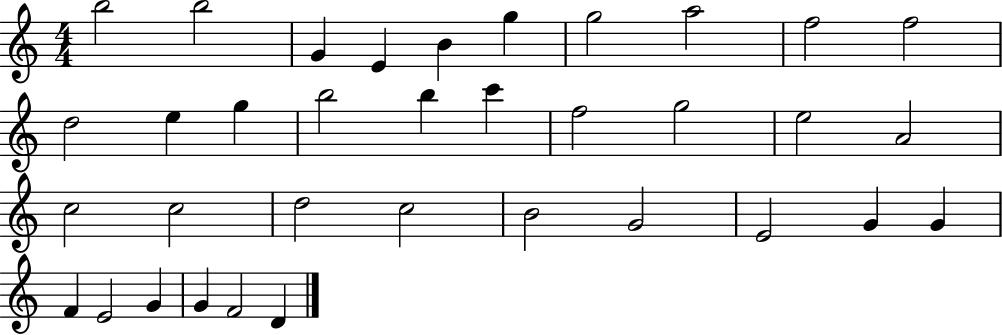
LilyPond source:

{
  \clef treble
  \numericTimeSignature
  \time 4/4
  \key c \major
  b''2 b''2 | g'4 e'4 b'4 g''4 | g''2 a''2 | f''2 f''2 | \break d''2 e''4 g''4 | b''2 b''4 c'''4 | f''2 g''2 | e''2 a'2 | \break c''2 c''2 | d''2 c''2 | b'2 g'2 | e'2 g'4 g'4 | \break f'4 e'2 g'4 | g'4 f'2 d'4 | \bar "|."
}